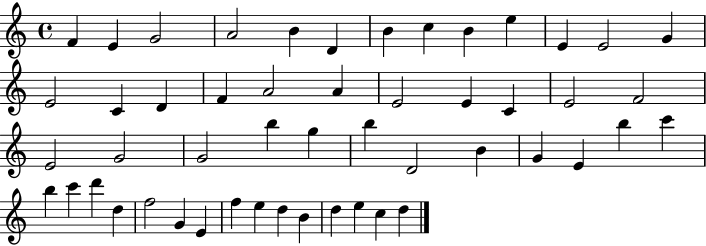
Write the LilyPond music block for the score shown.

{
  \clef treble
  \time 4/4
  \defaultTimeSignature
  \key c \major
  f'4 e'4 g'2 | a'2 b'4 d'4 | b'4 c''4 b'4 e''4 | e'4 e'2 g'4 | \break e'2 c'4 d'4 | f'4 a'2 a'4 | e'2 e'4 c'4 | e'2 f'2 | \break e'2 g'2 | g'2 b''4 g''4 | b''4 d'2 b'4 | g'4 e'4 b''4 c'''4 | \break b''4 c'''4 d'''4 d''4 | f''2 g'4 e'4 | f''4 e''4 d''4 b'4 | d''4 e''4 c''4 d''4 | \break \bar "|."
}